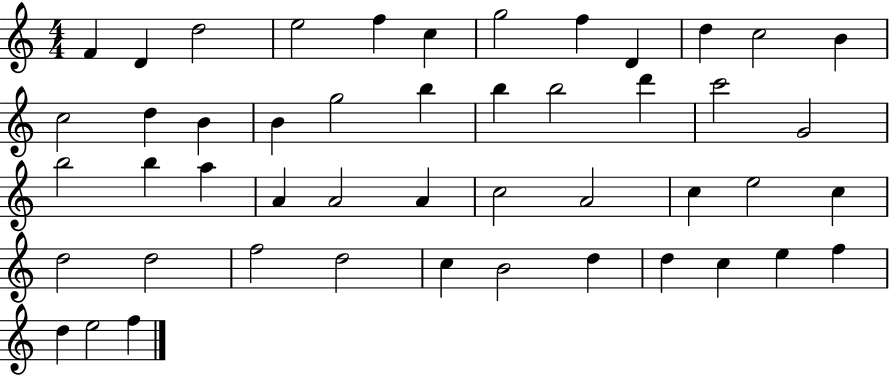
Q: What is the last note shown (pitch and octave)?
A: F5